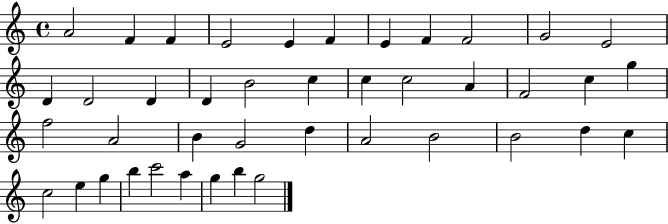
{
  \clef treble
  \time 4/4
  \defaultTimeSignature
  \key c \major
  a'2 f'4 f'4 | e'2 e'4 f'4 | e'4 f'4 f'2 | g'2 e'2 | \break d'4 d'2 d'4 | d'4 b'2 c''4 | c''4 c''2 a'4 | f'2 c''4 g''4 | \break f''2 a'2 | b'4 g'2 d''4 | a'2 b'2 | b'2 d''4 c''4 | \break c''2 e''4 g''4 | b''4 c'''2 a''4 | g''4 b''4 g''2 | \bar "|."
}